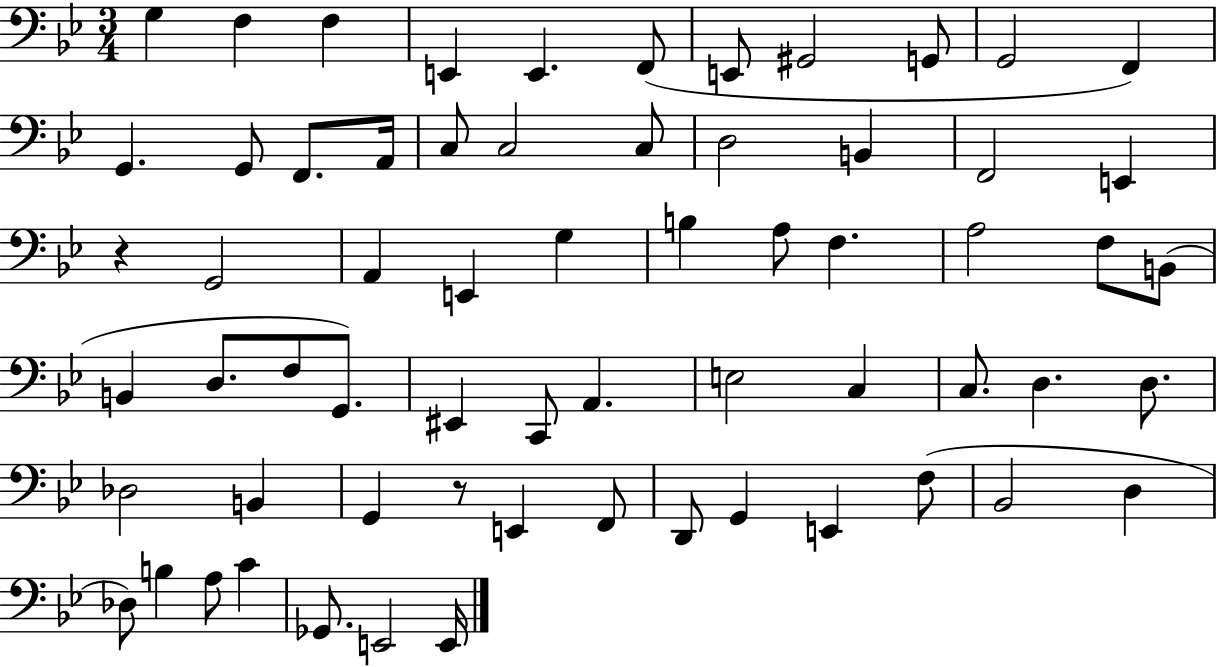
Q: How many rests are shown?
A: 2